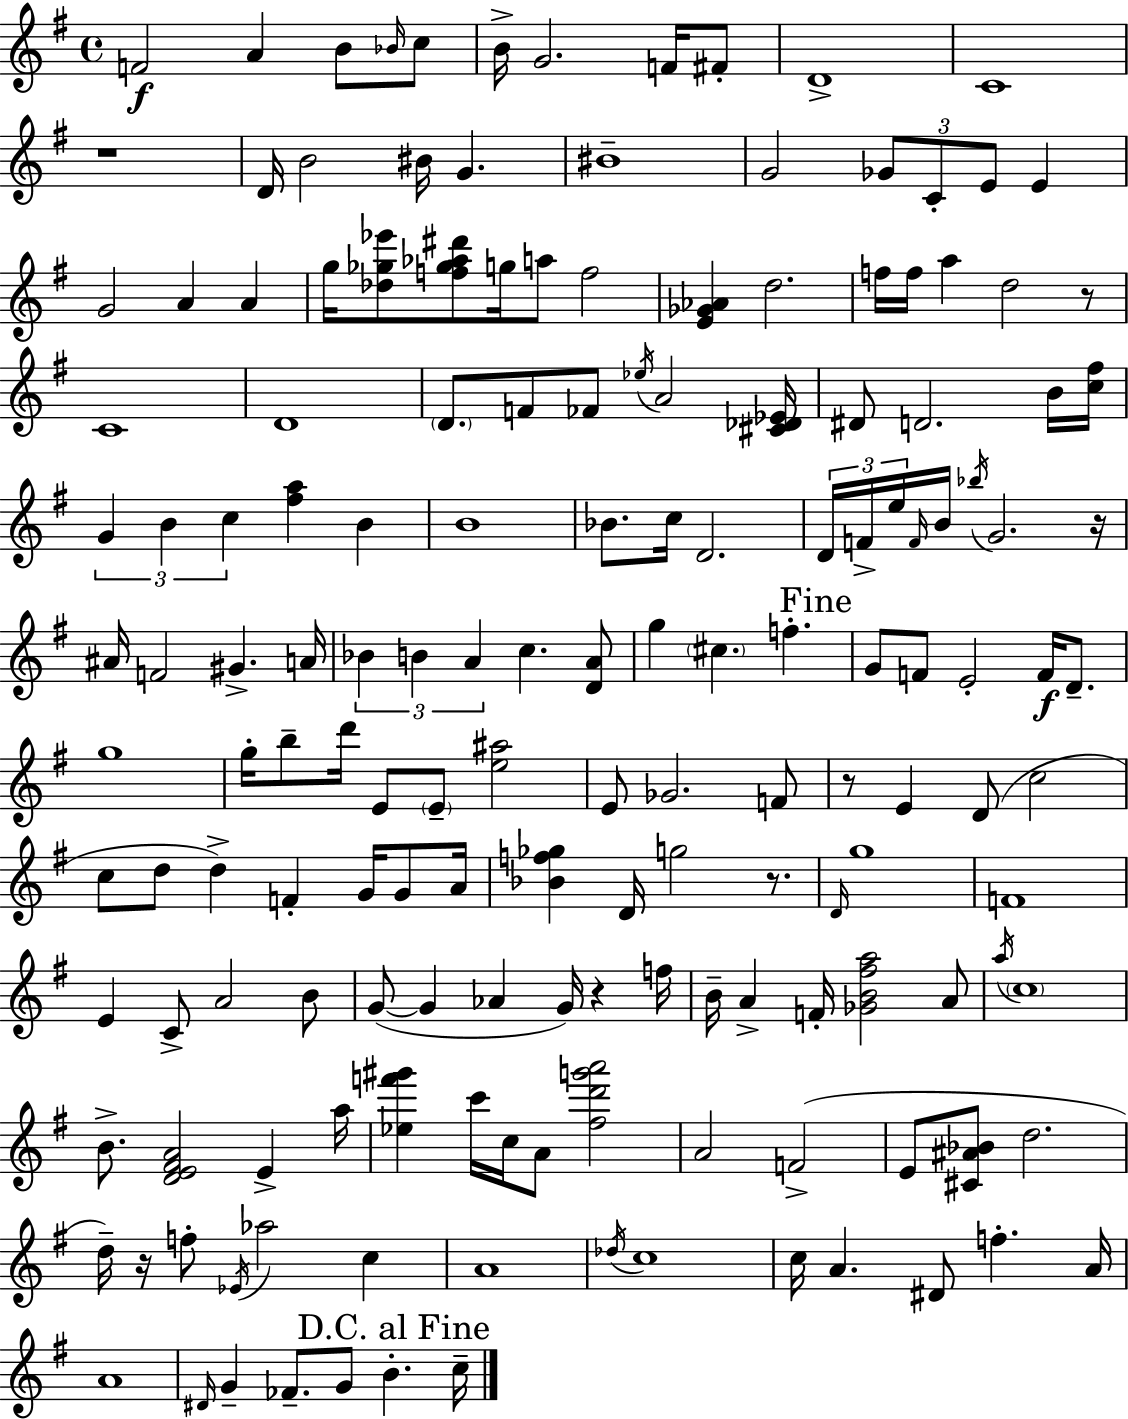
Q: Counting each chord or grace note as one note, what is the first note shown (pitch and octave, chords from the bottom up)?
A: F4